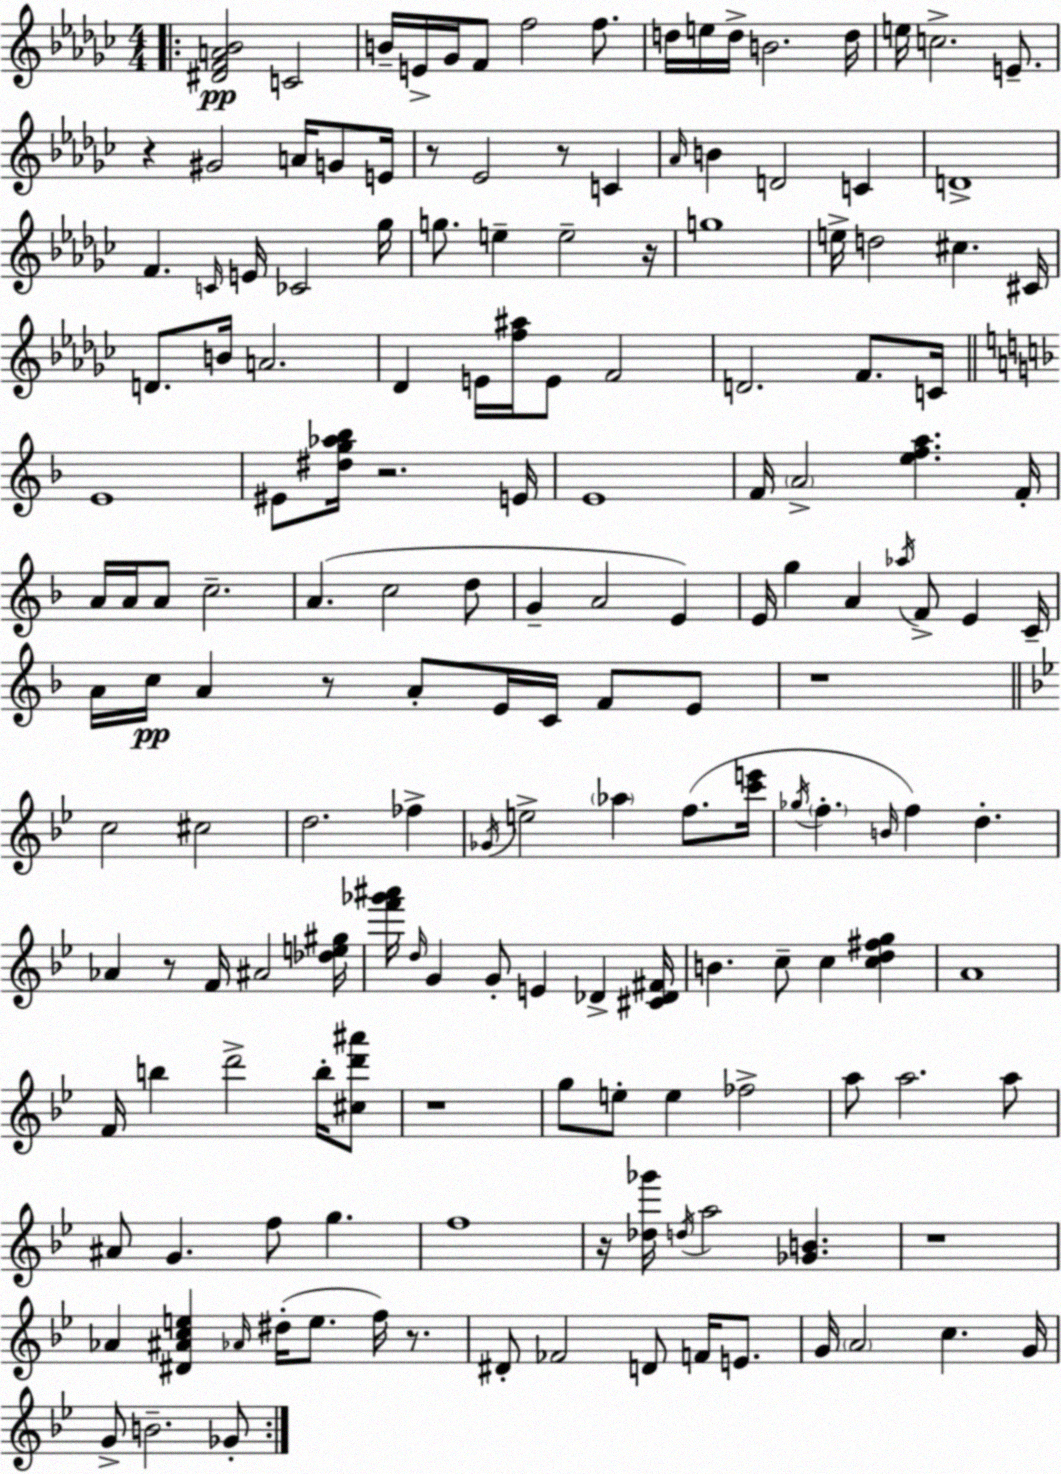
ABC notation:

X:1
T:
M:4/4
L:1/8
K:Ebm
|: !pp![^DF=AB]4 =C4 | !tenuto!=B/2 !accent!=E/2 G/2 F f4 f3/2 | =d/2 =e/2 !accent!=d/2 =B6 =d/2 | =e/2 !accent!=c6 !tenuto!=E3/2 |
z2 ^G4 =A/2 =G =E/2 | z E4 z =C2 | {A/2} =B2 =D4 =C2 | !accent!=D8 |
F3 {=C/2} =E/2 _C4 g/2 | =g3/2 !tenuto!=e2 !tenuto!=e4 z/2 | =g8 | !accent!=e/2 =d4 ^c3 ^C/2 |
=D3/2 =B/2 =A6 | D2 =E/2 [f^a]/2 =E F4 | =D6 F3/2 =C/2 ||
K:Dm
E8 | ^E [^dg_ab]/2 z6 =E/2 | E8 | F/2 !accent!A4 [efa]3 .F/2 |
A/2 A/2 A !tenuto!c6 | (A3 c4 d | !tenuto!G2 A4 E2) | E/2 g2 A2 {/_a/2} !accent!F E2 !tenuto!C/2 |
A/2 !pp!c/2 A2 z .A E/2 C/2 F E | z8 ||
K:Bb
c4 ^c4 | d6 !accent!_f2 | {/_G/2} !accent!=e4 _a2 (f3/2 [c'=e']/2 | {/_g/2} .f3 {=B/2} f2) .d3 |
_A2 z F/2 ^A4 [_d=e^g]/2 | [f'_g'^a']/2 {d/2} =G2 .=G =E2 !accent!_D2 [^C_D^F]/2 | =B3 !tenuto!c c2 [cd^fg]2 | A8 |
F/2 =b2 !accent!d'4 .=b/2 [^cd'^a'] | z8 | g .=e =e2 !accent!_f4 | a a6 a |
^A G3 f g3 | f8 | z/2 [_d_g']/2 {/=d/2} a4 [_G=B]3 | z8 |
_A2 [^D^Ac=e]2 {_A/2} (.^d/2 =e3/2 f/2) z3/2 | .^D _F4 =D =F/2 =E3/2 | G/2 A4 c3 G/2 | !accent!G !tenuto!=B6 ._G :|